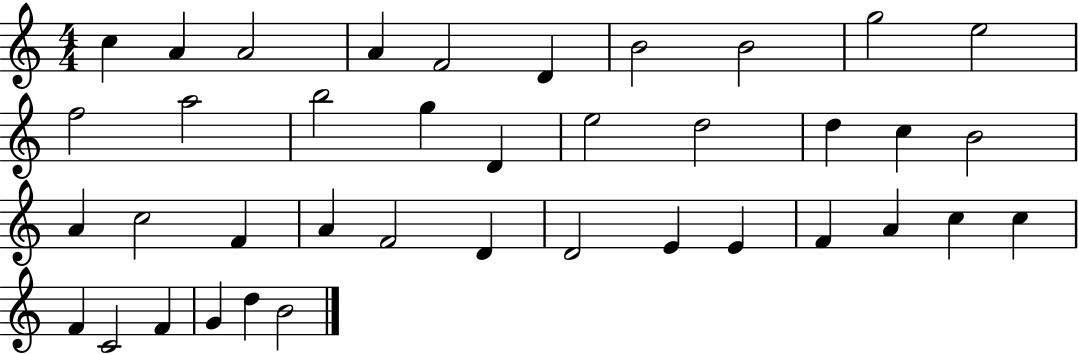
C5/q A4/q A4/h A4/q F4/h D4/q B4/h B4/h G5/h E5/h F5/h A5/h B5/h G5/q D4/q E5/h D5/h D5/q C5/q B4/h A4/q C5/h F4/q A4/q F4/h D4/q D4/h E4/q E4/q F4/q A4/q C5/q C5/q F4/q C4/h F4/q G4/q D5/q B4/h